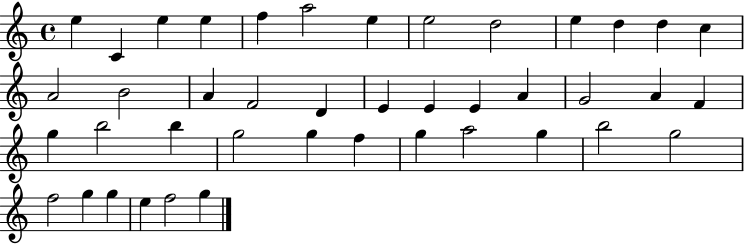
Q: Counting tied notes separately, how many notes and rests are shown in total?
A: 42